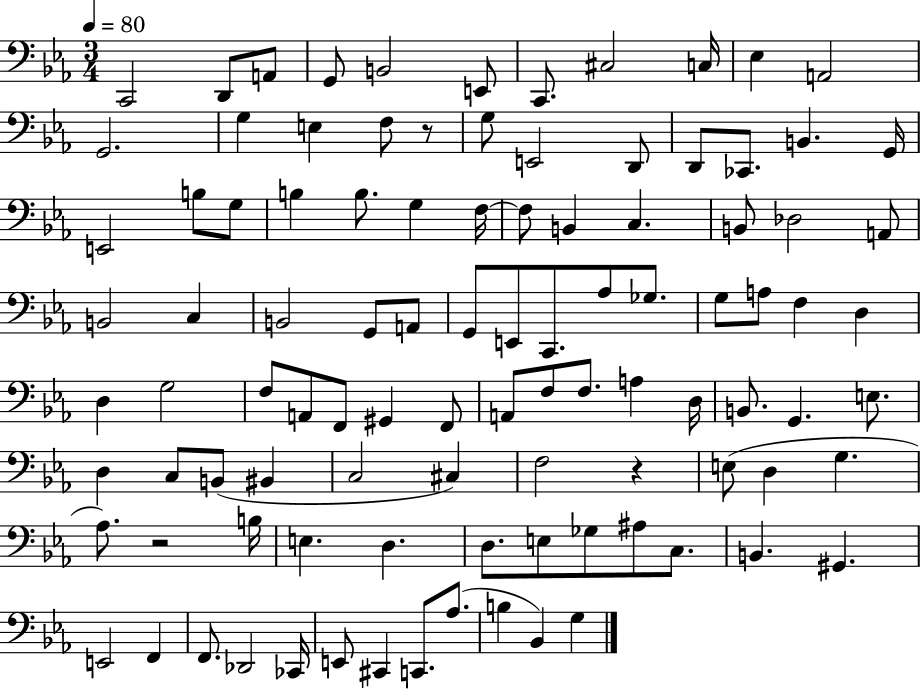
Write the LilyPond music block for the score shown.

{
  \clef bass
  \numericTimeSignature
  \time 3/4
  \key ees \major
  \tempo 4 = 80
  c,2 d,8 a,8 | g,8 b,2 e,8 | c,8. cis2 c16 | ees4 a,2 | \break g,2. | g4 e4 f8 r8 | g8 e,2 d,8 | d,8 ces,8. b,4. g,16 | \break e,2 b8 g8 | b4 b8. g4 f16~ | f8 b,4 c4. | b,8 des2 a,8 | \break b,2 c4 | b,2 g,8 a,8 | g,8 e,8 c,8. aes8 ges8. | g8 a8 f4 d4 | \break d4 g2 | f8 a,8 f,8 gis,4 f,8 | a,8 f8 f8. a4 d16 | b,8. g,4. e8. | \break d4 c8 b,8( bis,4 | c2 cis4) | f2 r4 | e8( d4 g4. | \break aes8.) r2 b16 | e4. d4. | d8. e8 ges8 ais8 c8. | b,4. gis,4. | \break e,2 f,4 | f,8. des,2 ces,16 | e,8 cis,4 c,8. aes8.( | b4 bes,4) g4 | \break \bar "|."
}